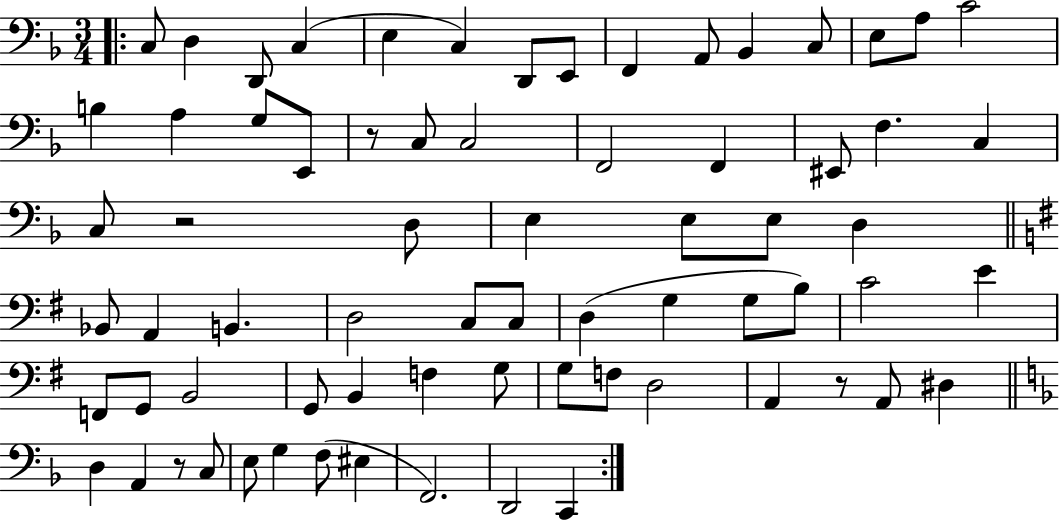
{
  \clef bass
  \numericTimeSignature
  \time 3/4
  \key f \major
  \repeat volta 2 { \bar ".|:" c8 d4 d,8 c4( | e4 c4) d,8 e,8 | f,4 a,8 bes,4 c8 | e8 a8 c'2 | \break b4 a4 g8 e,8 | r8 c8 c2 | f,2 f,4 | eis,8 f4. c4 | \break c8 r2 d8 | e4 e8 e8 d4 | \bar "||" \break \key g \major bes,8 a,4 b,4. | d2 c8 c8 | d4( g4 g8 b8) | c'2 e'4 | \break f,8 g,8 b,2 | g,8 b,4 f4 g8 | g8 f8 d2 | a,4 r8 a,8 dis4 | \break \bar "||" \break \key f \major d4 a,4 r8 c8 | e8 g4 f8( eis4 | f,2.) | d,2 c,4 | \break }
}